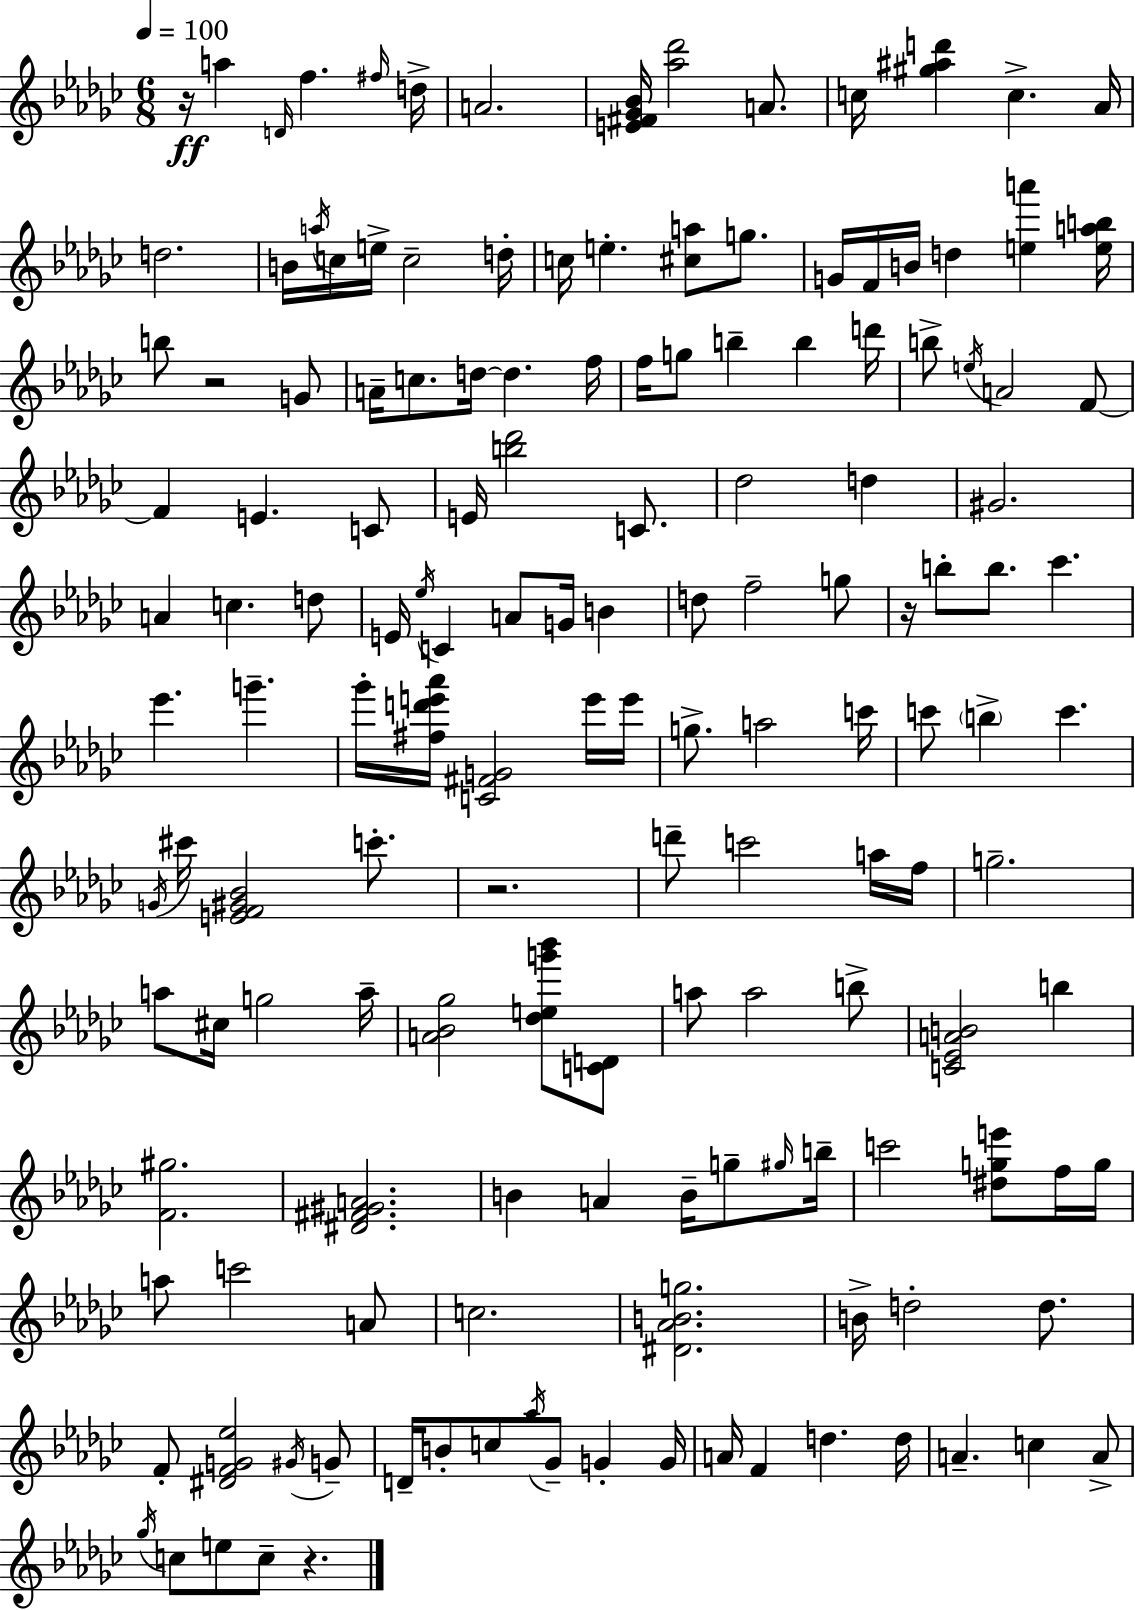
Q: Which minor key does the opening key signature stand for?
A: Eb minor